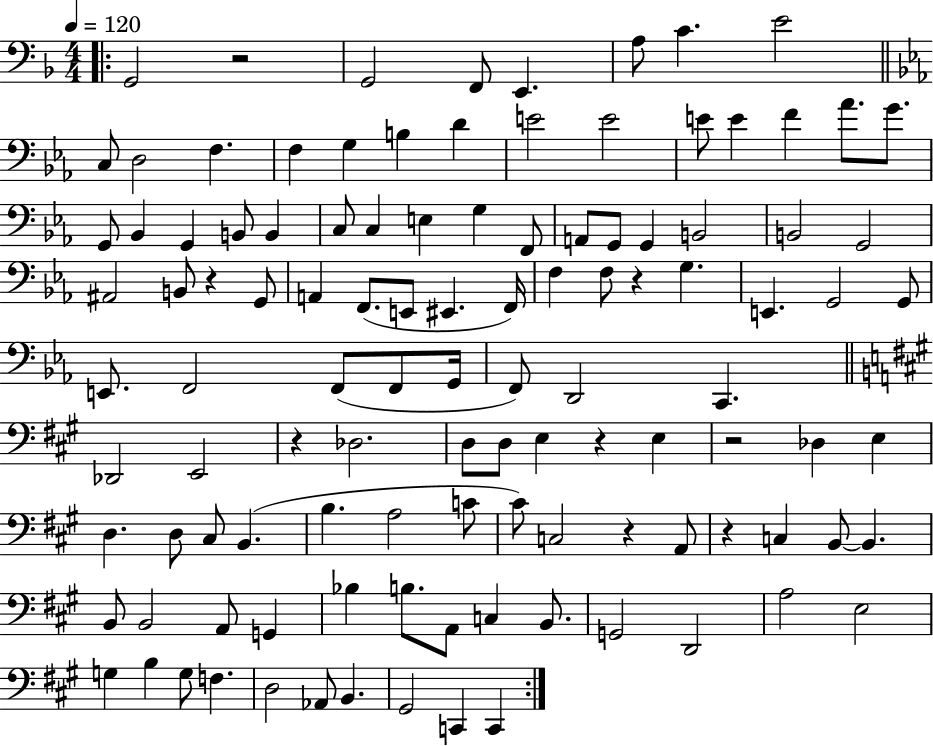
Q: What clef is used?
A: bass